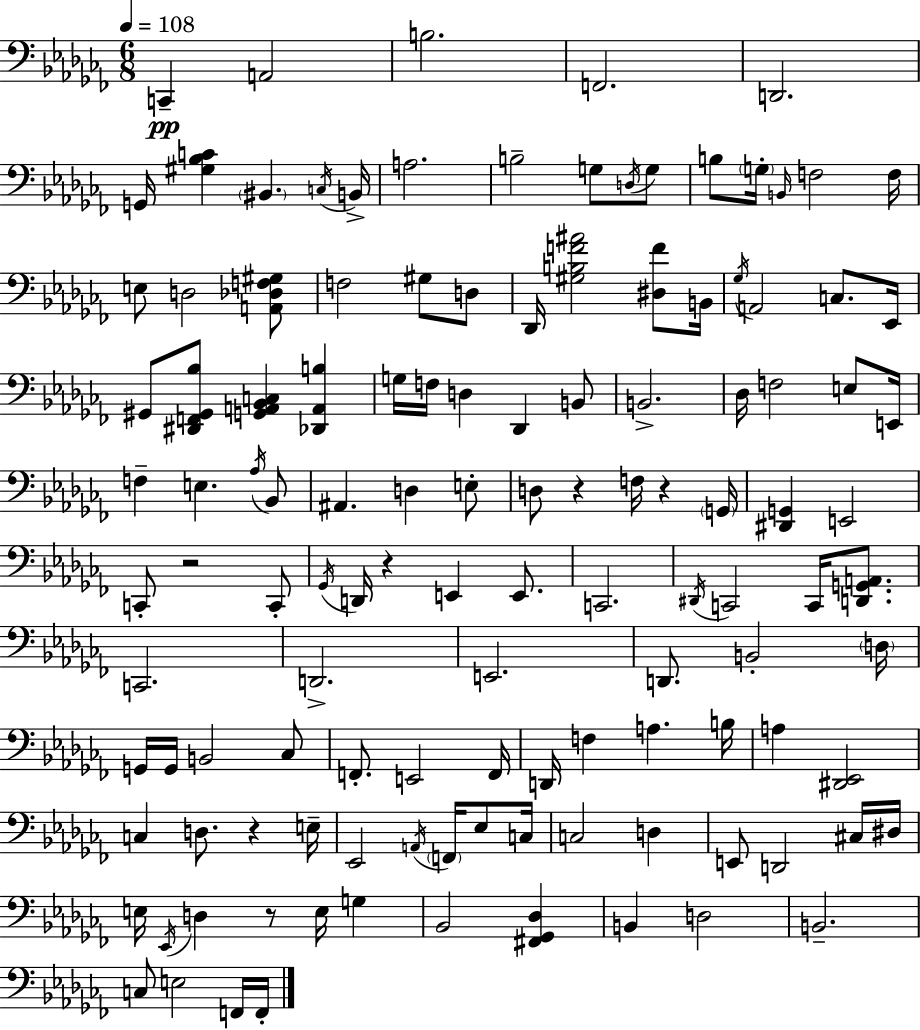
X:1
T:
M:6/8
L:1/8
Q:1/4=108
K:Abm clef=bass
!pp!!tenuto!=C,,2 =A,,4 | =B,6 | =F,,6 | =D,,6 |
=G,,/2 [^G,B,=C]2 ^B,,3 {/=C,/2} !accent!=B,,/2 | =A,6 | !tenuto!=B,4 =G, {/=D,/2} =G, | =B, .=G,/2 {=B,,/2} =F,4 =F,/2 |
=E, =D,4 [=A,,_D,=F,^G,] | =F,4 ^G, =D, | D,,/2 [^G,=B,=F^A]4 [^D,=F] =B,,/2 | {/G,/2} =A,,4 =C,3/2 E,,/2 |
^G,, [^D,,=F,,^G,,B,] [=G,,=A,,B,,=C,]2 [_D,,=A,,=B,]2 | =G,/2 =F,/2 =D,2 _D,,2 =B,, | !accent!=B,,6 | D,/2 =F,4 =E, =E,,/2 |
!tenuto!=F,2 =E,3 {/A,/2} B,, | ^A,,3 =D,2 .=E, | =D, z2 =F,/2 z2 =G,,/2 | [^D,,=G,,]2 =E,,4 |
.=C,, z4 .=C,, | {/G,,/2} =D,,/2 z2 =E,,2 =E,,3/2 | =C,,6 | {/^D,,/2} =C,,4 =C,,/2 [=D,,=G,,=A,,]3/2 |
=C,,6 | !accent!=D,,6 | =E,,6 | =D,,3/2 .=B,,4 =D,/2 |
=G,,/2 =G,,/2 =B,,4 C, | .=F,,3/2 =E,,4 =F,,/2 | =D,,/2 =F,2 =A,3 =B,/2 | =A,2 [^D,,E,,]4 |
=C,2 =D,3/2 z2 !tenuto!=E,/2 | E,,4 {/=A,,/2} =F,,/2 E, =C,/2 | =C,4 =D,2 | =E,, =D,,4 ^C,/2 ^D,/2 |
=E,/2 {/_E,,/2} =D,2 z =E,/2 =G,2 | B,,4 [^F,,G,,D,]2 | =B,,2 =D,4 | !tenuto!=B,,6 |
=C, =E,4 =F,,/2 .=F,,/2 |]